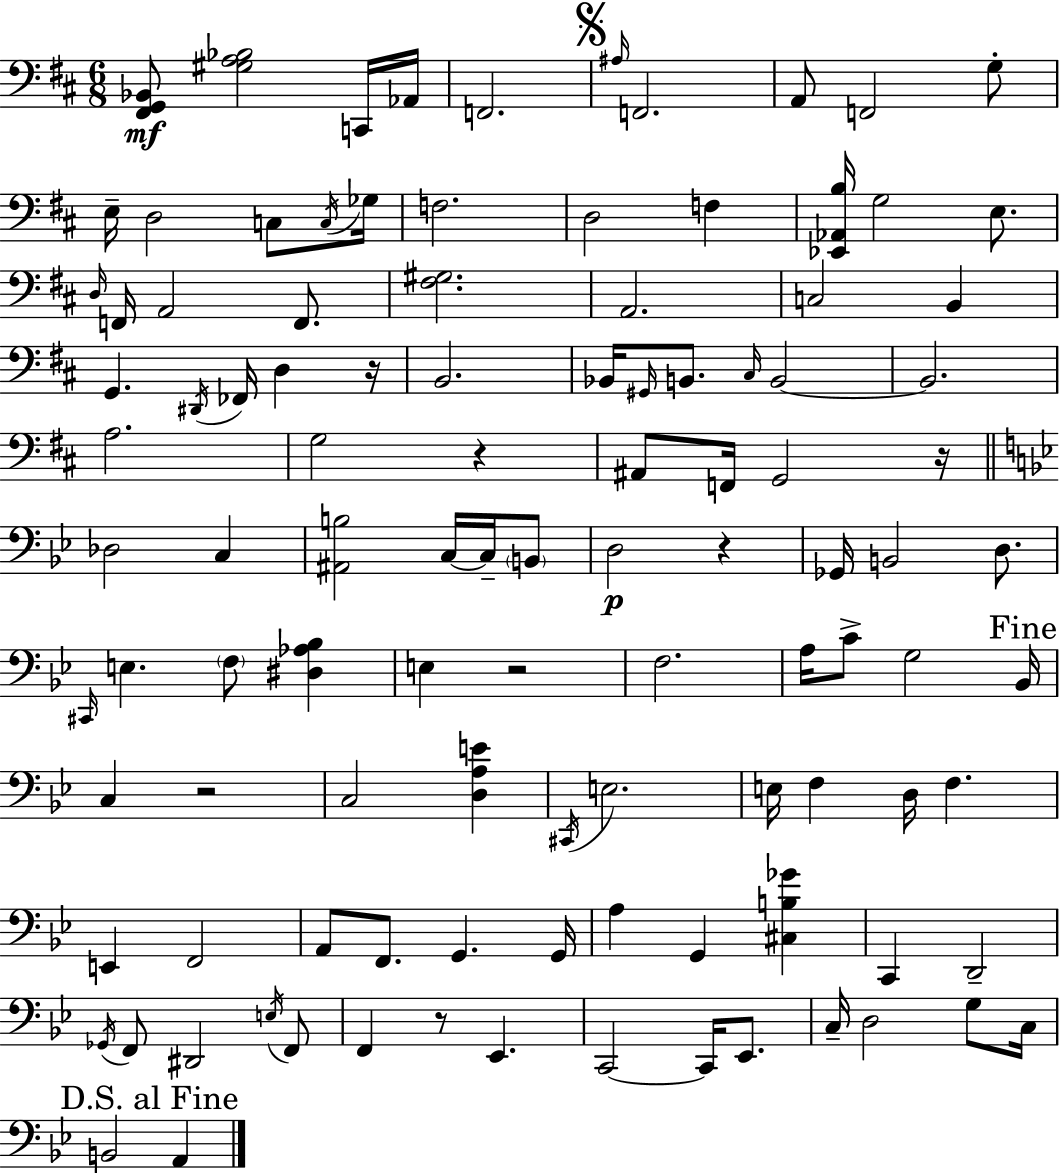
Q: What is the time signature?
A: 6/8